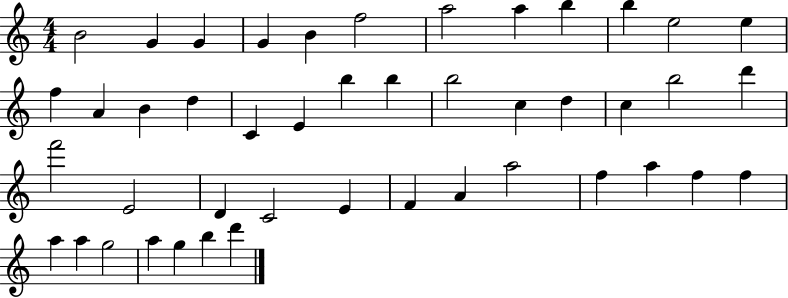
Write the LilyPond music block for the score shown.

{
  \clef treble
  \numericTimeSignature
  \time 4/4
  \key c \major
  b'2 g'4 g'4 | g'4 b'4 f''2 | a''2 a''4 b''4 | b''4 e''2 e''4 | \break f''4 a'4 b'4 d''4 | c'4 e'4 b''4 b''4 | b''2 c''4 d''4 | c''4 b''2 d'''4 | \break f'''2 e'2 | d'4 c'2 e'4 | f'4 a'4 a''2 | f''4 a''4 f''4 f''4 | \break a''4 a''4 g''2 | a''4 g''4 b''4 d'''4 | \bar "|."
}